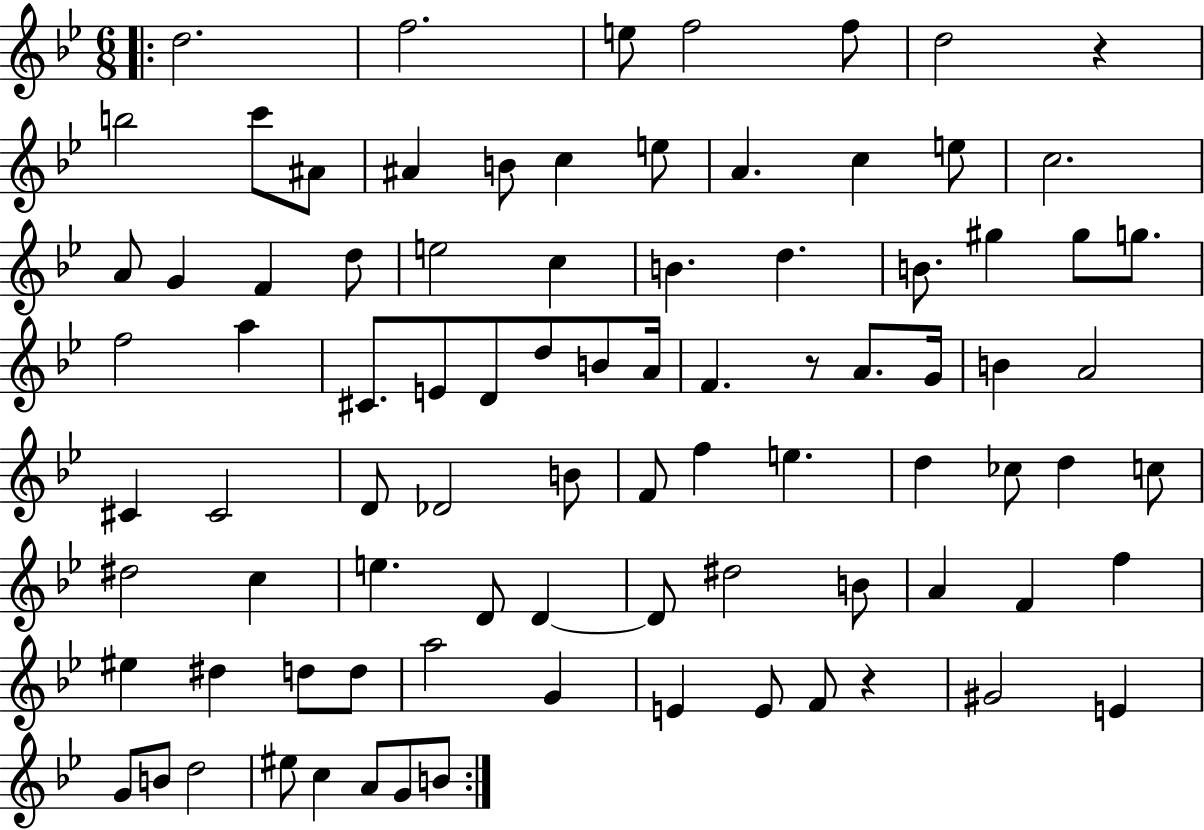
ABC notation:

X:1
T:
M:6/8
L:1/8
K:Bb
|: d6 | f6 | =e f4 f | d4 z2 |
=b4 c' ^A | ^A2 =B c2 =e | A3 c2 =e | c6 |
A G2 F2 d | =e4 c2 | =B3 d3 | =B3/2 ^g2 ^g =g3/2 |
f4 a2 | ^C3/2 =E D d =B A/2 | F3 z A3/2 G/2 | =B2 A4 |
^C2 ^C4 | D _D4 =B | F f2 =e3 | d2 _c d2 =c |
^d4 c2 | =e3 D D2- | D ^d4 =B | A2 F2 f2 |
^e2 ^d2 =d =d | a4 G2 | =E2 =E F z2 | ^G4 =E2 |
G =B d4 | ^e c2 A G =B :|